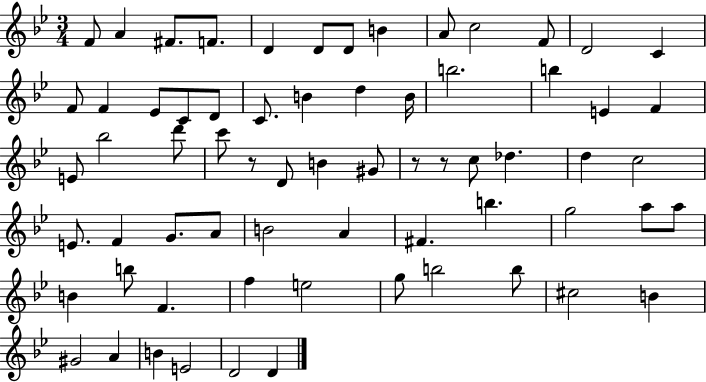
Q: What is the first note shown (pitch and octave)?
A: F4